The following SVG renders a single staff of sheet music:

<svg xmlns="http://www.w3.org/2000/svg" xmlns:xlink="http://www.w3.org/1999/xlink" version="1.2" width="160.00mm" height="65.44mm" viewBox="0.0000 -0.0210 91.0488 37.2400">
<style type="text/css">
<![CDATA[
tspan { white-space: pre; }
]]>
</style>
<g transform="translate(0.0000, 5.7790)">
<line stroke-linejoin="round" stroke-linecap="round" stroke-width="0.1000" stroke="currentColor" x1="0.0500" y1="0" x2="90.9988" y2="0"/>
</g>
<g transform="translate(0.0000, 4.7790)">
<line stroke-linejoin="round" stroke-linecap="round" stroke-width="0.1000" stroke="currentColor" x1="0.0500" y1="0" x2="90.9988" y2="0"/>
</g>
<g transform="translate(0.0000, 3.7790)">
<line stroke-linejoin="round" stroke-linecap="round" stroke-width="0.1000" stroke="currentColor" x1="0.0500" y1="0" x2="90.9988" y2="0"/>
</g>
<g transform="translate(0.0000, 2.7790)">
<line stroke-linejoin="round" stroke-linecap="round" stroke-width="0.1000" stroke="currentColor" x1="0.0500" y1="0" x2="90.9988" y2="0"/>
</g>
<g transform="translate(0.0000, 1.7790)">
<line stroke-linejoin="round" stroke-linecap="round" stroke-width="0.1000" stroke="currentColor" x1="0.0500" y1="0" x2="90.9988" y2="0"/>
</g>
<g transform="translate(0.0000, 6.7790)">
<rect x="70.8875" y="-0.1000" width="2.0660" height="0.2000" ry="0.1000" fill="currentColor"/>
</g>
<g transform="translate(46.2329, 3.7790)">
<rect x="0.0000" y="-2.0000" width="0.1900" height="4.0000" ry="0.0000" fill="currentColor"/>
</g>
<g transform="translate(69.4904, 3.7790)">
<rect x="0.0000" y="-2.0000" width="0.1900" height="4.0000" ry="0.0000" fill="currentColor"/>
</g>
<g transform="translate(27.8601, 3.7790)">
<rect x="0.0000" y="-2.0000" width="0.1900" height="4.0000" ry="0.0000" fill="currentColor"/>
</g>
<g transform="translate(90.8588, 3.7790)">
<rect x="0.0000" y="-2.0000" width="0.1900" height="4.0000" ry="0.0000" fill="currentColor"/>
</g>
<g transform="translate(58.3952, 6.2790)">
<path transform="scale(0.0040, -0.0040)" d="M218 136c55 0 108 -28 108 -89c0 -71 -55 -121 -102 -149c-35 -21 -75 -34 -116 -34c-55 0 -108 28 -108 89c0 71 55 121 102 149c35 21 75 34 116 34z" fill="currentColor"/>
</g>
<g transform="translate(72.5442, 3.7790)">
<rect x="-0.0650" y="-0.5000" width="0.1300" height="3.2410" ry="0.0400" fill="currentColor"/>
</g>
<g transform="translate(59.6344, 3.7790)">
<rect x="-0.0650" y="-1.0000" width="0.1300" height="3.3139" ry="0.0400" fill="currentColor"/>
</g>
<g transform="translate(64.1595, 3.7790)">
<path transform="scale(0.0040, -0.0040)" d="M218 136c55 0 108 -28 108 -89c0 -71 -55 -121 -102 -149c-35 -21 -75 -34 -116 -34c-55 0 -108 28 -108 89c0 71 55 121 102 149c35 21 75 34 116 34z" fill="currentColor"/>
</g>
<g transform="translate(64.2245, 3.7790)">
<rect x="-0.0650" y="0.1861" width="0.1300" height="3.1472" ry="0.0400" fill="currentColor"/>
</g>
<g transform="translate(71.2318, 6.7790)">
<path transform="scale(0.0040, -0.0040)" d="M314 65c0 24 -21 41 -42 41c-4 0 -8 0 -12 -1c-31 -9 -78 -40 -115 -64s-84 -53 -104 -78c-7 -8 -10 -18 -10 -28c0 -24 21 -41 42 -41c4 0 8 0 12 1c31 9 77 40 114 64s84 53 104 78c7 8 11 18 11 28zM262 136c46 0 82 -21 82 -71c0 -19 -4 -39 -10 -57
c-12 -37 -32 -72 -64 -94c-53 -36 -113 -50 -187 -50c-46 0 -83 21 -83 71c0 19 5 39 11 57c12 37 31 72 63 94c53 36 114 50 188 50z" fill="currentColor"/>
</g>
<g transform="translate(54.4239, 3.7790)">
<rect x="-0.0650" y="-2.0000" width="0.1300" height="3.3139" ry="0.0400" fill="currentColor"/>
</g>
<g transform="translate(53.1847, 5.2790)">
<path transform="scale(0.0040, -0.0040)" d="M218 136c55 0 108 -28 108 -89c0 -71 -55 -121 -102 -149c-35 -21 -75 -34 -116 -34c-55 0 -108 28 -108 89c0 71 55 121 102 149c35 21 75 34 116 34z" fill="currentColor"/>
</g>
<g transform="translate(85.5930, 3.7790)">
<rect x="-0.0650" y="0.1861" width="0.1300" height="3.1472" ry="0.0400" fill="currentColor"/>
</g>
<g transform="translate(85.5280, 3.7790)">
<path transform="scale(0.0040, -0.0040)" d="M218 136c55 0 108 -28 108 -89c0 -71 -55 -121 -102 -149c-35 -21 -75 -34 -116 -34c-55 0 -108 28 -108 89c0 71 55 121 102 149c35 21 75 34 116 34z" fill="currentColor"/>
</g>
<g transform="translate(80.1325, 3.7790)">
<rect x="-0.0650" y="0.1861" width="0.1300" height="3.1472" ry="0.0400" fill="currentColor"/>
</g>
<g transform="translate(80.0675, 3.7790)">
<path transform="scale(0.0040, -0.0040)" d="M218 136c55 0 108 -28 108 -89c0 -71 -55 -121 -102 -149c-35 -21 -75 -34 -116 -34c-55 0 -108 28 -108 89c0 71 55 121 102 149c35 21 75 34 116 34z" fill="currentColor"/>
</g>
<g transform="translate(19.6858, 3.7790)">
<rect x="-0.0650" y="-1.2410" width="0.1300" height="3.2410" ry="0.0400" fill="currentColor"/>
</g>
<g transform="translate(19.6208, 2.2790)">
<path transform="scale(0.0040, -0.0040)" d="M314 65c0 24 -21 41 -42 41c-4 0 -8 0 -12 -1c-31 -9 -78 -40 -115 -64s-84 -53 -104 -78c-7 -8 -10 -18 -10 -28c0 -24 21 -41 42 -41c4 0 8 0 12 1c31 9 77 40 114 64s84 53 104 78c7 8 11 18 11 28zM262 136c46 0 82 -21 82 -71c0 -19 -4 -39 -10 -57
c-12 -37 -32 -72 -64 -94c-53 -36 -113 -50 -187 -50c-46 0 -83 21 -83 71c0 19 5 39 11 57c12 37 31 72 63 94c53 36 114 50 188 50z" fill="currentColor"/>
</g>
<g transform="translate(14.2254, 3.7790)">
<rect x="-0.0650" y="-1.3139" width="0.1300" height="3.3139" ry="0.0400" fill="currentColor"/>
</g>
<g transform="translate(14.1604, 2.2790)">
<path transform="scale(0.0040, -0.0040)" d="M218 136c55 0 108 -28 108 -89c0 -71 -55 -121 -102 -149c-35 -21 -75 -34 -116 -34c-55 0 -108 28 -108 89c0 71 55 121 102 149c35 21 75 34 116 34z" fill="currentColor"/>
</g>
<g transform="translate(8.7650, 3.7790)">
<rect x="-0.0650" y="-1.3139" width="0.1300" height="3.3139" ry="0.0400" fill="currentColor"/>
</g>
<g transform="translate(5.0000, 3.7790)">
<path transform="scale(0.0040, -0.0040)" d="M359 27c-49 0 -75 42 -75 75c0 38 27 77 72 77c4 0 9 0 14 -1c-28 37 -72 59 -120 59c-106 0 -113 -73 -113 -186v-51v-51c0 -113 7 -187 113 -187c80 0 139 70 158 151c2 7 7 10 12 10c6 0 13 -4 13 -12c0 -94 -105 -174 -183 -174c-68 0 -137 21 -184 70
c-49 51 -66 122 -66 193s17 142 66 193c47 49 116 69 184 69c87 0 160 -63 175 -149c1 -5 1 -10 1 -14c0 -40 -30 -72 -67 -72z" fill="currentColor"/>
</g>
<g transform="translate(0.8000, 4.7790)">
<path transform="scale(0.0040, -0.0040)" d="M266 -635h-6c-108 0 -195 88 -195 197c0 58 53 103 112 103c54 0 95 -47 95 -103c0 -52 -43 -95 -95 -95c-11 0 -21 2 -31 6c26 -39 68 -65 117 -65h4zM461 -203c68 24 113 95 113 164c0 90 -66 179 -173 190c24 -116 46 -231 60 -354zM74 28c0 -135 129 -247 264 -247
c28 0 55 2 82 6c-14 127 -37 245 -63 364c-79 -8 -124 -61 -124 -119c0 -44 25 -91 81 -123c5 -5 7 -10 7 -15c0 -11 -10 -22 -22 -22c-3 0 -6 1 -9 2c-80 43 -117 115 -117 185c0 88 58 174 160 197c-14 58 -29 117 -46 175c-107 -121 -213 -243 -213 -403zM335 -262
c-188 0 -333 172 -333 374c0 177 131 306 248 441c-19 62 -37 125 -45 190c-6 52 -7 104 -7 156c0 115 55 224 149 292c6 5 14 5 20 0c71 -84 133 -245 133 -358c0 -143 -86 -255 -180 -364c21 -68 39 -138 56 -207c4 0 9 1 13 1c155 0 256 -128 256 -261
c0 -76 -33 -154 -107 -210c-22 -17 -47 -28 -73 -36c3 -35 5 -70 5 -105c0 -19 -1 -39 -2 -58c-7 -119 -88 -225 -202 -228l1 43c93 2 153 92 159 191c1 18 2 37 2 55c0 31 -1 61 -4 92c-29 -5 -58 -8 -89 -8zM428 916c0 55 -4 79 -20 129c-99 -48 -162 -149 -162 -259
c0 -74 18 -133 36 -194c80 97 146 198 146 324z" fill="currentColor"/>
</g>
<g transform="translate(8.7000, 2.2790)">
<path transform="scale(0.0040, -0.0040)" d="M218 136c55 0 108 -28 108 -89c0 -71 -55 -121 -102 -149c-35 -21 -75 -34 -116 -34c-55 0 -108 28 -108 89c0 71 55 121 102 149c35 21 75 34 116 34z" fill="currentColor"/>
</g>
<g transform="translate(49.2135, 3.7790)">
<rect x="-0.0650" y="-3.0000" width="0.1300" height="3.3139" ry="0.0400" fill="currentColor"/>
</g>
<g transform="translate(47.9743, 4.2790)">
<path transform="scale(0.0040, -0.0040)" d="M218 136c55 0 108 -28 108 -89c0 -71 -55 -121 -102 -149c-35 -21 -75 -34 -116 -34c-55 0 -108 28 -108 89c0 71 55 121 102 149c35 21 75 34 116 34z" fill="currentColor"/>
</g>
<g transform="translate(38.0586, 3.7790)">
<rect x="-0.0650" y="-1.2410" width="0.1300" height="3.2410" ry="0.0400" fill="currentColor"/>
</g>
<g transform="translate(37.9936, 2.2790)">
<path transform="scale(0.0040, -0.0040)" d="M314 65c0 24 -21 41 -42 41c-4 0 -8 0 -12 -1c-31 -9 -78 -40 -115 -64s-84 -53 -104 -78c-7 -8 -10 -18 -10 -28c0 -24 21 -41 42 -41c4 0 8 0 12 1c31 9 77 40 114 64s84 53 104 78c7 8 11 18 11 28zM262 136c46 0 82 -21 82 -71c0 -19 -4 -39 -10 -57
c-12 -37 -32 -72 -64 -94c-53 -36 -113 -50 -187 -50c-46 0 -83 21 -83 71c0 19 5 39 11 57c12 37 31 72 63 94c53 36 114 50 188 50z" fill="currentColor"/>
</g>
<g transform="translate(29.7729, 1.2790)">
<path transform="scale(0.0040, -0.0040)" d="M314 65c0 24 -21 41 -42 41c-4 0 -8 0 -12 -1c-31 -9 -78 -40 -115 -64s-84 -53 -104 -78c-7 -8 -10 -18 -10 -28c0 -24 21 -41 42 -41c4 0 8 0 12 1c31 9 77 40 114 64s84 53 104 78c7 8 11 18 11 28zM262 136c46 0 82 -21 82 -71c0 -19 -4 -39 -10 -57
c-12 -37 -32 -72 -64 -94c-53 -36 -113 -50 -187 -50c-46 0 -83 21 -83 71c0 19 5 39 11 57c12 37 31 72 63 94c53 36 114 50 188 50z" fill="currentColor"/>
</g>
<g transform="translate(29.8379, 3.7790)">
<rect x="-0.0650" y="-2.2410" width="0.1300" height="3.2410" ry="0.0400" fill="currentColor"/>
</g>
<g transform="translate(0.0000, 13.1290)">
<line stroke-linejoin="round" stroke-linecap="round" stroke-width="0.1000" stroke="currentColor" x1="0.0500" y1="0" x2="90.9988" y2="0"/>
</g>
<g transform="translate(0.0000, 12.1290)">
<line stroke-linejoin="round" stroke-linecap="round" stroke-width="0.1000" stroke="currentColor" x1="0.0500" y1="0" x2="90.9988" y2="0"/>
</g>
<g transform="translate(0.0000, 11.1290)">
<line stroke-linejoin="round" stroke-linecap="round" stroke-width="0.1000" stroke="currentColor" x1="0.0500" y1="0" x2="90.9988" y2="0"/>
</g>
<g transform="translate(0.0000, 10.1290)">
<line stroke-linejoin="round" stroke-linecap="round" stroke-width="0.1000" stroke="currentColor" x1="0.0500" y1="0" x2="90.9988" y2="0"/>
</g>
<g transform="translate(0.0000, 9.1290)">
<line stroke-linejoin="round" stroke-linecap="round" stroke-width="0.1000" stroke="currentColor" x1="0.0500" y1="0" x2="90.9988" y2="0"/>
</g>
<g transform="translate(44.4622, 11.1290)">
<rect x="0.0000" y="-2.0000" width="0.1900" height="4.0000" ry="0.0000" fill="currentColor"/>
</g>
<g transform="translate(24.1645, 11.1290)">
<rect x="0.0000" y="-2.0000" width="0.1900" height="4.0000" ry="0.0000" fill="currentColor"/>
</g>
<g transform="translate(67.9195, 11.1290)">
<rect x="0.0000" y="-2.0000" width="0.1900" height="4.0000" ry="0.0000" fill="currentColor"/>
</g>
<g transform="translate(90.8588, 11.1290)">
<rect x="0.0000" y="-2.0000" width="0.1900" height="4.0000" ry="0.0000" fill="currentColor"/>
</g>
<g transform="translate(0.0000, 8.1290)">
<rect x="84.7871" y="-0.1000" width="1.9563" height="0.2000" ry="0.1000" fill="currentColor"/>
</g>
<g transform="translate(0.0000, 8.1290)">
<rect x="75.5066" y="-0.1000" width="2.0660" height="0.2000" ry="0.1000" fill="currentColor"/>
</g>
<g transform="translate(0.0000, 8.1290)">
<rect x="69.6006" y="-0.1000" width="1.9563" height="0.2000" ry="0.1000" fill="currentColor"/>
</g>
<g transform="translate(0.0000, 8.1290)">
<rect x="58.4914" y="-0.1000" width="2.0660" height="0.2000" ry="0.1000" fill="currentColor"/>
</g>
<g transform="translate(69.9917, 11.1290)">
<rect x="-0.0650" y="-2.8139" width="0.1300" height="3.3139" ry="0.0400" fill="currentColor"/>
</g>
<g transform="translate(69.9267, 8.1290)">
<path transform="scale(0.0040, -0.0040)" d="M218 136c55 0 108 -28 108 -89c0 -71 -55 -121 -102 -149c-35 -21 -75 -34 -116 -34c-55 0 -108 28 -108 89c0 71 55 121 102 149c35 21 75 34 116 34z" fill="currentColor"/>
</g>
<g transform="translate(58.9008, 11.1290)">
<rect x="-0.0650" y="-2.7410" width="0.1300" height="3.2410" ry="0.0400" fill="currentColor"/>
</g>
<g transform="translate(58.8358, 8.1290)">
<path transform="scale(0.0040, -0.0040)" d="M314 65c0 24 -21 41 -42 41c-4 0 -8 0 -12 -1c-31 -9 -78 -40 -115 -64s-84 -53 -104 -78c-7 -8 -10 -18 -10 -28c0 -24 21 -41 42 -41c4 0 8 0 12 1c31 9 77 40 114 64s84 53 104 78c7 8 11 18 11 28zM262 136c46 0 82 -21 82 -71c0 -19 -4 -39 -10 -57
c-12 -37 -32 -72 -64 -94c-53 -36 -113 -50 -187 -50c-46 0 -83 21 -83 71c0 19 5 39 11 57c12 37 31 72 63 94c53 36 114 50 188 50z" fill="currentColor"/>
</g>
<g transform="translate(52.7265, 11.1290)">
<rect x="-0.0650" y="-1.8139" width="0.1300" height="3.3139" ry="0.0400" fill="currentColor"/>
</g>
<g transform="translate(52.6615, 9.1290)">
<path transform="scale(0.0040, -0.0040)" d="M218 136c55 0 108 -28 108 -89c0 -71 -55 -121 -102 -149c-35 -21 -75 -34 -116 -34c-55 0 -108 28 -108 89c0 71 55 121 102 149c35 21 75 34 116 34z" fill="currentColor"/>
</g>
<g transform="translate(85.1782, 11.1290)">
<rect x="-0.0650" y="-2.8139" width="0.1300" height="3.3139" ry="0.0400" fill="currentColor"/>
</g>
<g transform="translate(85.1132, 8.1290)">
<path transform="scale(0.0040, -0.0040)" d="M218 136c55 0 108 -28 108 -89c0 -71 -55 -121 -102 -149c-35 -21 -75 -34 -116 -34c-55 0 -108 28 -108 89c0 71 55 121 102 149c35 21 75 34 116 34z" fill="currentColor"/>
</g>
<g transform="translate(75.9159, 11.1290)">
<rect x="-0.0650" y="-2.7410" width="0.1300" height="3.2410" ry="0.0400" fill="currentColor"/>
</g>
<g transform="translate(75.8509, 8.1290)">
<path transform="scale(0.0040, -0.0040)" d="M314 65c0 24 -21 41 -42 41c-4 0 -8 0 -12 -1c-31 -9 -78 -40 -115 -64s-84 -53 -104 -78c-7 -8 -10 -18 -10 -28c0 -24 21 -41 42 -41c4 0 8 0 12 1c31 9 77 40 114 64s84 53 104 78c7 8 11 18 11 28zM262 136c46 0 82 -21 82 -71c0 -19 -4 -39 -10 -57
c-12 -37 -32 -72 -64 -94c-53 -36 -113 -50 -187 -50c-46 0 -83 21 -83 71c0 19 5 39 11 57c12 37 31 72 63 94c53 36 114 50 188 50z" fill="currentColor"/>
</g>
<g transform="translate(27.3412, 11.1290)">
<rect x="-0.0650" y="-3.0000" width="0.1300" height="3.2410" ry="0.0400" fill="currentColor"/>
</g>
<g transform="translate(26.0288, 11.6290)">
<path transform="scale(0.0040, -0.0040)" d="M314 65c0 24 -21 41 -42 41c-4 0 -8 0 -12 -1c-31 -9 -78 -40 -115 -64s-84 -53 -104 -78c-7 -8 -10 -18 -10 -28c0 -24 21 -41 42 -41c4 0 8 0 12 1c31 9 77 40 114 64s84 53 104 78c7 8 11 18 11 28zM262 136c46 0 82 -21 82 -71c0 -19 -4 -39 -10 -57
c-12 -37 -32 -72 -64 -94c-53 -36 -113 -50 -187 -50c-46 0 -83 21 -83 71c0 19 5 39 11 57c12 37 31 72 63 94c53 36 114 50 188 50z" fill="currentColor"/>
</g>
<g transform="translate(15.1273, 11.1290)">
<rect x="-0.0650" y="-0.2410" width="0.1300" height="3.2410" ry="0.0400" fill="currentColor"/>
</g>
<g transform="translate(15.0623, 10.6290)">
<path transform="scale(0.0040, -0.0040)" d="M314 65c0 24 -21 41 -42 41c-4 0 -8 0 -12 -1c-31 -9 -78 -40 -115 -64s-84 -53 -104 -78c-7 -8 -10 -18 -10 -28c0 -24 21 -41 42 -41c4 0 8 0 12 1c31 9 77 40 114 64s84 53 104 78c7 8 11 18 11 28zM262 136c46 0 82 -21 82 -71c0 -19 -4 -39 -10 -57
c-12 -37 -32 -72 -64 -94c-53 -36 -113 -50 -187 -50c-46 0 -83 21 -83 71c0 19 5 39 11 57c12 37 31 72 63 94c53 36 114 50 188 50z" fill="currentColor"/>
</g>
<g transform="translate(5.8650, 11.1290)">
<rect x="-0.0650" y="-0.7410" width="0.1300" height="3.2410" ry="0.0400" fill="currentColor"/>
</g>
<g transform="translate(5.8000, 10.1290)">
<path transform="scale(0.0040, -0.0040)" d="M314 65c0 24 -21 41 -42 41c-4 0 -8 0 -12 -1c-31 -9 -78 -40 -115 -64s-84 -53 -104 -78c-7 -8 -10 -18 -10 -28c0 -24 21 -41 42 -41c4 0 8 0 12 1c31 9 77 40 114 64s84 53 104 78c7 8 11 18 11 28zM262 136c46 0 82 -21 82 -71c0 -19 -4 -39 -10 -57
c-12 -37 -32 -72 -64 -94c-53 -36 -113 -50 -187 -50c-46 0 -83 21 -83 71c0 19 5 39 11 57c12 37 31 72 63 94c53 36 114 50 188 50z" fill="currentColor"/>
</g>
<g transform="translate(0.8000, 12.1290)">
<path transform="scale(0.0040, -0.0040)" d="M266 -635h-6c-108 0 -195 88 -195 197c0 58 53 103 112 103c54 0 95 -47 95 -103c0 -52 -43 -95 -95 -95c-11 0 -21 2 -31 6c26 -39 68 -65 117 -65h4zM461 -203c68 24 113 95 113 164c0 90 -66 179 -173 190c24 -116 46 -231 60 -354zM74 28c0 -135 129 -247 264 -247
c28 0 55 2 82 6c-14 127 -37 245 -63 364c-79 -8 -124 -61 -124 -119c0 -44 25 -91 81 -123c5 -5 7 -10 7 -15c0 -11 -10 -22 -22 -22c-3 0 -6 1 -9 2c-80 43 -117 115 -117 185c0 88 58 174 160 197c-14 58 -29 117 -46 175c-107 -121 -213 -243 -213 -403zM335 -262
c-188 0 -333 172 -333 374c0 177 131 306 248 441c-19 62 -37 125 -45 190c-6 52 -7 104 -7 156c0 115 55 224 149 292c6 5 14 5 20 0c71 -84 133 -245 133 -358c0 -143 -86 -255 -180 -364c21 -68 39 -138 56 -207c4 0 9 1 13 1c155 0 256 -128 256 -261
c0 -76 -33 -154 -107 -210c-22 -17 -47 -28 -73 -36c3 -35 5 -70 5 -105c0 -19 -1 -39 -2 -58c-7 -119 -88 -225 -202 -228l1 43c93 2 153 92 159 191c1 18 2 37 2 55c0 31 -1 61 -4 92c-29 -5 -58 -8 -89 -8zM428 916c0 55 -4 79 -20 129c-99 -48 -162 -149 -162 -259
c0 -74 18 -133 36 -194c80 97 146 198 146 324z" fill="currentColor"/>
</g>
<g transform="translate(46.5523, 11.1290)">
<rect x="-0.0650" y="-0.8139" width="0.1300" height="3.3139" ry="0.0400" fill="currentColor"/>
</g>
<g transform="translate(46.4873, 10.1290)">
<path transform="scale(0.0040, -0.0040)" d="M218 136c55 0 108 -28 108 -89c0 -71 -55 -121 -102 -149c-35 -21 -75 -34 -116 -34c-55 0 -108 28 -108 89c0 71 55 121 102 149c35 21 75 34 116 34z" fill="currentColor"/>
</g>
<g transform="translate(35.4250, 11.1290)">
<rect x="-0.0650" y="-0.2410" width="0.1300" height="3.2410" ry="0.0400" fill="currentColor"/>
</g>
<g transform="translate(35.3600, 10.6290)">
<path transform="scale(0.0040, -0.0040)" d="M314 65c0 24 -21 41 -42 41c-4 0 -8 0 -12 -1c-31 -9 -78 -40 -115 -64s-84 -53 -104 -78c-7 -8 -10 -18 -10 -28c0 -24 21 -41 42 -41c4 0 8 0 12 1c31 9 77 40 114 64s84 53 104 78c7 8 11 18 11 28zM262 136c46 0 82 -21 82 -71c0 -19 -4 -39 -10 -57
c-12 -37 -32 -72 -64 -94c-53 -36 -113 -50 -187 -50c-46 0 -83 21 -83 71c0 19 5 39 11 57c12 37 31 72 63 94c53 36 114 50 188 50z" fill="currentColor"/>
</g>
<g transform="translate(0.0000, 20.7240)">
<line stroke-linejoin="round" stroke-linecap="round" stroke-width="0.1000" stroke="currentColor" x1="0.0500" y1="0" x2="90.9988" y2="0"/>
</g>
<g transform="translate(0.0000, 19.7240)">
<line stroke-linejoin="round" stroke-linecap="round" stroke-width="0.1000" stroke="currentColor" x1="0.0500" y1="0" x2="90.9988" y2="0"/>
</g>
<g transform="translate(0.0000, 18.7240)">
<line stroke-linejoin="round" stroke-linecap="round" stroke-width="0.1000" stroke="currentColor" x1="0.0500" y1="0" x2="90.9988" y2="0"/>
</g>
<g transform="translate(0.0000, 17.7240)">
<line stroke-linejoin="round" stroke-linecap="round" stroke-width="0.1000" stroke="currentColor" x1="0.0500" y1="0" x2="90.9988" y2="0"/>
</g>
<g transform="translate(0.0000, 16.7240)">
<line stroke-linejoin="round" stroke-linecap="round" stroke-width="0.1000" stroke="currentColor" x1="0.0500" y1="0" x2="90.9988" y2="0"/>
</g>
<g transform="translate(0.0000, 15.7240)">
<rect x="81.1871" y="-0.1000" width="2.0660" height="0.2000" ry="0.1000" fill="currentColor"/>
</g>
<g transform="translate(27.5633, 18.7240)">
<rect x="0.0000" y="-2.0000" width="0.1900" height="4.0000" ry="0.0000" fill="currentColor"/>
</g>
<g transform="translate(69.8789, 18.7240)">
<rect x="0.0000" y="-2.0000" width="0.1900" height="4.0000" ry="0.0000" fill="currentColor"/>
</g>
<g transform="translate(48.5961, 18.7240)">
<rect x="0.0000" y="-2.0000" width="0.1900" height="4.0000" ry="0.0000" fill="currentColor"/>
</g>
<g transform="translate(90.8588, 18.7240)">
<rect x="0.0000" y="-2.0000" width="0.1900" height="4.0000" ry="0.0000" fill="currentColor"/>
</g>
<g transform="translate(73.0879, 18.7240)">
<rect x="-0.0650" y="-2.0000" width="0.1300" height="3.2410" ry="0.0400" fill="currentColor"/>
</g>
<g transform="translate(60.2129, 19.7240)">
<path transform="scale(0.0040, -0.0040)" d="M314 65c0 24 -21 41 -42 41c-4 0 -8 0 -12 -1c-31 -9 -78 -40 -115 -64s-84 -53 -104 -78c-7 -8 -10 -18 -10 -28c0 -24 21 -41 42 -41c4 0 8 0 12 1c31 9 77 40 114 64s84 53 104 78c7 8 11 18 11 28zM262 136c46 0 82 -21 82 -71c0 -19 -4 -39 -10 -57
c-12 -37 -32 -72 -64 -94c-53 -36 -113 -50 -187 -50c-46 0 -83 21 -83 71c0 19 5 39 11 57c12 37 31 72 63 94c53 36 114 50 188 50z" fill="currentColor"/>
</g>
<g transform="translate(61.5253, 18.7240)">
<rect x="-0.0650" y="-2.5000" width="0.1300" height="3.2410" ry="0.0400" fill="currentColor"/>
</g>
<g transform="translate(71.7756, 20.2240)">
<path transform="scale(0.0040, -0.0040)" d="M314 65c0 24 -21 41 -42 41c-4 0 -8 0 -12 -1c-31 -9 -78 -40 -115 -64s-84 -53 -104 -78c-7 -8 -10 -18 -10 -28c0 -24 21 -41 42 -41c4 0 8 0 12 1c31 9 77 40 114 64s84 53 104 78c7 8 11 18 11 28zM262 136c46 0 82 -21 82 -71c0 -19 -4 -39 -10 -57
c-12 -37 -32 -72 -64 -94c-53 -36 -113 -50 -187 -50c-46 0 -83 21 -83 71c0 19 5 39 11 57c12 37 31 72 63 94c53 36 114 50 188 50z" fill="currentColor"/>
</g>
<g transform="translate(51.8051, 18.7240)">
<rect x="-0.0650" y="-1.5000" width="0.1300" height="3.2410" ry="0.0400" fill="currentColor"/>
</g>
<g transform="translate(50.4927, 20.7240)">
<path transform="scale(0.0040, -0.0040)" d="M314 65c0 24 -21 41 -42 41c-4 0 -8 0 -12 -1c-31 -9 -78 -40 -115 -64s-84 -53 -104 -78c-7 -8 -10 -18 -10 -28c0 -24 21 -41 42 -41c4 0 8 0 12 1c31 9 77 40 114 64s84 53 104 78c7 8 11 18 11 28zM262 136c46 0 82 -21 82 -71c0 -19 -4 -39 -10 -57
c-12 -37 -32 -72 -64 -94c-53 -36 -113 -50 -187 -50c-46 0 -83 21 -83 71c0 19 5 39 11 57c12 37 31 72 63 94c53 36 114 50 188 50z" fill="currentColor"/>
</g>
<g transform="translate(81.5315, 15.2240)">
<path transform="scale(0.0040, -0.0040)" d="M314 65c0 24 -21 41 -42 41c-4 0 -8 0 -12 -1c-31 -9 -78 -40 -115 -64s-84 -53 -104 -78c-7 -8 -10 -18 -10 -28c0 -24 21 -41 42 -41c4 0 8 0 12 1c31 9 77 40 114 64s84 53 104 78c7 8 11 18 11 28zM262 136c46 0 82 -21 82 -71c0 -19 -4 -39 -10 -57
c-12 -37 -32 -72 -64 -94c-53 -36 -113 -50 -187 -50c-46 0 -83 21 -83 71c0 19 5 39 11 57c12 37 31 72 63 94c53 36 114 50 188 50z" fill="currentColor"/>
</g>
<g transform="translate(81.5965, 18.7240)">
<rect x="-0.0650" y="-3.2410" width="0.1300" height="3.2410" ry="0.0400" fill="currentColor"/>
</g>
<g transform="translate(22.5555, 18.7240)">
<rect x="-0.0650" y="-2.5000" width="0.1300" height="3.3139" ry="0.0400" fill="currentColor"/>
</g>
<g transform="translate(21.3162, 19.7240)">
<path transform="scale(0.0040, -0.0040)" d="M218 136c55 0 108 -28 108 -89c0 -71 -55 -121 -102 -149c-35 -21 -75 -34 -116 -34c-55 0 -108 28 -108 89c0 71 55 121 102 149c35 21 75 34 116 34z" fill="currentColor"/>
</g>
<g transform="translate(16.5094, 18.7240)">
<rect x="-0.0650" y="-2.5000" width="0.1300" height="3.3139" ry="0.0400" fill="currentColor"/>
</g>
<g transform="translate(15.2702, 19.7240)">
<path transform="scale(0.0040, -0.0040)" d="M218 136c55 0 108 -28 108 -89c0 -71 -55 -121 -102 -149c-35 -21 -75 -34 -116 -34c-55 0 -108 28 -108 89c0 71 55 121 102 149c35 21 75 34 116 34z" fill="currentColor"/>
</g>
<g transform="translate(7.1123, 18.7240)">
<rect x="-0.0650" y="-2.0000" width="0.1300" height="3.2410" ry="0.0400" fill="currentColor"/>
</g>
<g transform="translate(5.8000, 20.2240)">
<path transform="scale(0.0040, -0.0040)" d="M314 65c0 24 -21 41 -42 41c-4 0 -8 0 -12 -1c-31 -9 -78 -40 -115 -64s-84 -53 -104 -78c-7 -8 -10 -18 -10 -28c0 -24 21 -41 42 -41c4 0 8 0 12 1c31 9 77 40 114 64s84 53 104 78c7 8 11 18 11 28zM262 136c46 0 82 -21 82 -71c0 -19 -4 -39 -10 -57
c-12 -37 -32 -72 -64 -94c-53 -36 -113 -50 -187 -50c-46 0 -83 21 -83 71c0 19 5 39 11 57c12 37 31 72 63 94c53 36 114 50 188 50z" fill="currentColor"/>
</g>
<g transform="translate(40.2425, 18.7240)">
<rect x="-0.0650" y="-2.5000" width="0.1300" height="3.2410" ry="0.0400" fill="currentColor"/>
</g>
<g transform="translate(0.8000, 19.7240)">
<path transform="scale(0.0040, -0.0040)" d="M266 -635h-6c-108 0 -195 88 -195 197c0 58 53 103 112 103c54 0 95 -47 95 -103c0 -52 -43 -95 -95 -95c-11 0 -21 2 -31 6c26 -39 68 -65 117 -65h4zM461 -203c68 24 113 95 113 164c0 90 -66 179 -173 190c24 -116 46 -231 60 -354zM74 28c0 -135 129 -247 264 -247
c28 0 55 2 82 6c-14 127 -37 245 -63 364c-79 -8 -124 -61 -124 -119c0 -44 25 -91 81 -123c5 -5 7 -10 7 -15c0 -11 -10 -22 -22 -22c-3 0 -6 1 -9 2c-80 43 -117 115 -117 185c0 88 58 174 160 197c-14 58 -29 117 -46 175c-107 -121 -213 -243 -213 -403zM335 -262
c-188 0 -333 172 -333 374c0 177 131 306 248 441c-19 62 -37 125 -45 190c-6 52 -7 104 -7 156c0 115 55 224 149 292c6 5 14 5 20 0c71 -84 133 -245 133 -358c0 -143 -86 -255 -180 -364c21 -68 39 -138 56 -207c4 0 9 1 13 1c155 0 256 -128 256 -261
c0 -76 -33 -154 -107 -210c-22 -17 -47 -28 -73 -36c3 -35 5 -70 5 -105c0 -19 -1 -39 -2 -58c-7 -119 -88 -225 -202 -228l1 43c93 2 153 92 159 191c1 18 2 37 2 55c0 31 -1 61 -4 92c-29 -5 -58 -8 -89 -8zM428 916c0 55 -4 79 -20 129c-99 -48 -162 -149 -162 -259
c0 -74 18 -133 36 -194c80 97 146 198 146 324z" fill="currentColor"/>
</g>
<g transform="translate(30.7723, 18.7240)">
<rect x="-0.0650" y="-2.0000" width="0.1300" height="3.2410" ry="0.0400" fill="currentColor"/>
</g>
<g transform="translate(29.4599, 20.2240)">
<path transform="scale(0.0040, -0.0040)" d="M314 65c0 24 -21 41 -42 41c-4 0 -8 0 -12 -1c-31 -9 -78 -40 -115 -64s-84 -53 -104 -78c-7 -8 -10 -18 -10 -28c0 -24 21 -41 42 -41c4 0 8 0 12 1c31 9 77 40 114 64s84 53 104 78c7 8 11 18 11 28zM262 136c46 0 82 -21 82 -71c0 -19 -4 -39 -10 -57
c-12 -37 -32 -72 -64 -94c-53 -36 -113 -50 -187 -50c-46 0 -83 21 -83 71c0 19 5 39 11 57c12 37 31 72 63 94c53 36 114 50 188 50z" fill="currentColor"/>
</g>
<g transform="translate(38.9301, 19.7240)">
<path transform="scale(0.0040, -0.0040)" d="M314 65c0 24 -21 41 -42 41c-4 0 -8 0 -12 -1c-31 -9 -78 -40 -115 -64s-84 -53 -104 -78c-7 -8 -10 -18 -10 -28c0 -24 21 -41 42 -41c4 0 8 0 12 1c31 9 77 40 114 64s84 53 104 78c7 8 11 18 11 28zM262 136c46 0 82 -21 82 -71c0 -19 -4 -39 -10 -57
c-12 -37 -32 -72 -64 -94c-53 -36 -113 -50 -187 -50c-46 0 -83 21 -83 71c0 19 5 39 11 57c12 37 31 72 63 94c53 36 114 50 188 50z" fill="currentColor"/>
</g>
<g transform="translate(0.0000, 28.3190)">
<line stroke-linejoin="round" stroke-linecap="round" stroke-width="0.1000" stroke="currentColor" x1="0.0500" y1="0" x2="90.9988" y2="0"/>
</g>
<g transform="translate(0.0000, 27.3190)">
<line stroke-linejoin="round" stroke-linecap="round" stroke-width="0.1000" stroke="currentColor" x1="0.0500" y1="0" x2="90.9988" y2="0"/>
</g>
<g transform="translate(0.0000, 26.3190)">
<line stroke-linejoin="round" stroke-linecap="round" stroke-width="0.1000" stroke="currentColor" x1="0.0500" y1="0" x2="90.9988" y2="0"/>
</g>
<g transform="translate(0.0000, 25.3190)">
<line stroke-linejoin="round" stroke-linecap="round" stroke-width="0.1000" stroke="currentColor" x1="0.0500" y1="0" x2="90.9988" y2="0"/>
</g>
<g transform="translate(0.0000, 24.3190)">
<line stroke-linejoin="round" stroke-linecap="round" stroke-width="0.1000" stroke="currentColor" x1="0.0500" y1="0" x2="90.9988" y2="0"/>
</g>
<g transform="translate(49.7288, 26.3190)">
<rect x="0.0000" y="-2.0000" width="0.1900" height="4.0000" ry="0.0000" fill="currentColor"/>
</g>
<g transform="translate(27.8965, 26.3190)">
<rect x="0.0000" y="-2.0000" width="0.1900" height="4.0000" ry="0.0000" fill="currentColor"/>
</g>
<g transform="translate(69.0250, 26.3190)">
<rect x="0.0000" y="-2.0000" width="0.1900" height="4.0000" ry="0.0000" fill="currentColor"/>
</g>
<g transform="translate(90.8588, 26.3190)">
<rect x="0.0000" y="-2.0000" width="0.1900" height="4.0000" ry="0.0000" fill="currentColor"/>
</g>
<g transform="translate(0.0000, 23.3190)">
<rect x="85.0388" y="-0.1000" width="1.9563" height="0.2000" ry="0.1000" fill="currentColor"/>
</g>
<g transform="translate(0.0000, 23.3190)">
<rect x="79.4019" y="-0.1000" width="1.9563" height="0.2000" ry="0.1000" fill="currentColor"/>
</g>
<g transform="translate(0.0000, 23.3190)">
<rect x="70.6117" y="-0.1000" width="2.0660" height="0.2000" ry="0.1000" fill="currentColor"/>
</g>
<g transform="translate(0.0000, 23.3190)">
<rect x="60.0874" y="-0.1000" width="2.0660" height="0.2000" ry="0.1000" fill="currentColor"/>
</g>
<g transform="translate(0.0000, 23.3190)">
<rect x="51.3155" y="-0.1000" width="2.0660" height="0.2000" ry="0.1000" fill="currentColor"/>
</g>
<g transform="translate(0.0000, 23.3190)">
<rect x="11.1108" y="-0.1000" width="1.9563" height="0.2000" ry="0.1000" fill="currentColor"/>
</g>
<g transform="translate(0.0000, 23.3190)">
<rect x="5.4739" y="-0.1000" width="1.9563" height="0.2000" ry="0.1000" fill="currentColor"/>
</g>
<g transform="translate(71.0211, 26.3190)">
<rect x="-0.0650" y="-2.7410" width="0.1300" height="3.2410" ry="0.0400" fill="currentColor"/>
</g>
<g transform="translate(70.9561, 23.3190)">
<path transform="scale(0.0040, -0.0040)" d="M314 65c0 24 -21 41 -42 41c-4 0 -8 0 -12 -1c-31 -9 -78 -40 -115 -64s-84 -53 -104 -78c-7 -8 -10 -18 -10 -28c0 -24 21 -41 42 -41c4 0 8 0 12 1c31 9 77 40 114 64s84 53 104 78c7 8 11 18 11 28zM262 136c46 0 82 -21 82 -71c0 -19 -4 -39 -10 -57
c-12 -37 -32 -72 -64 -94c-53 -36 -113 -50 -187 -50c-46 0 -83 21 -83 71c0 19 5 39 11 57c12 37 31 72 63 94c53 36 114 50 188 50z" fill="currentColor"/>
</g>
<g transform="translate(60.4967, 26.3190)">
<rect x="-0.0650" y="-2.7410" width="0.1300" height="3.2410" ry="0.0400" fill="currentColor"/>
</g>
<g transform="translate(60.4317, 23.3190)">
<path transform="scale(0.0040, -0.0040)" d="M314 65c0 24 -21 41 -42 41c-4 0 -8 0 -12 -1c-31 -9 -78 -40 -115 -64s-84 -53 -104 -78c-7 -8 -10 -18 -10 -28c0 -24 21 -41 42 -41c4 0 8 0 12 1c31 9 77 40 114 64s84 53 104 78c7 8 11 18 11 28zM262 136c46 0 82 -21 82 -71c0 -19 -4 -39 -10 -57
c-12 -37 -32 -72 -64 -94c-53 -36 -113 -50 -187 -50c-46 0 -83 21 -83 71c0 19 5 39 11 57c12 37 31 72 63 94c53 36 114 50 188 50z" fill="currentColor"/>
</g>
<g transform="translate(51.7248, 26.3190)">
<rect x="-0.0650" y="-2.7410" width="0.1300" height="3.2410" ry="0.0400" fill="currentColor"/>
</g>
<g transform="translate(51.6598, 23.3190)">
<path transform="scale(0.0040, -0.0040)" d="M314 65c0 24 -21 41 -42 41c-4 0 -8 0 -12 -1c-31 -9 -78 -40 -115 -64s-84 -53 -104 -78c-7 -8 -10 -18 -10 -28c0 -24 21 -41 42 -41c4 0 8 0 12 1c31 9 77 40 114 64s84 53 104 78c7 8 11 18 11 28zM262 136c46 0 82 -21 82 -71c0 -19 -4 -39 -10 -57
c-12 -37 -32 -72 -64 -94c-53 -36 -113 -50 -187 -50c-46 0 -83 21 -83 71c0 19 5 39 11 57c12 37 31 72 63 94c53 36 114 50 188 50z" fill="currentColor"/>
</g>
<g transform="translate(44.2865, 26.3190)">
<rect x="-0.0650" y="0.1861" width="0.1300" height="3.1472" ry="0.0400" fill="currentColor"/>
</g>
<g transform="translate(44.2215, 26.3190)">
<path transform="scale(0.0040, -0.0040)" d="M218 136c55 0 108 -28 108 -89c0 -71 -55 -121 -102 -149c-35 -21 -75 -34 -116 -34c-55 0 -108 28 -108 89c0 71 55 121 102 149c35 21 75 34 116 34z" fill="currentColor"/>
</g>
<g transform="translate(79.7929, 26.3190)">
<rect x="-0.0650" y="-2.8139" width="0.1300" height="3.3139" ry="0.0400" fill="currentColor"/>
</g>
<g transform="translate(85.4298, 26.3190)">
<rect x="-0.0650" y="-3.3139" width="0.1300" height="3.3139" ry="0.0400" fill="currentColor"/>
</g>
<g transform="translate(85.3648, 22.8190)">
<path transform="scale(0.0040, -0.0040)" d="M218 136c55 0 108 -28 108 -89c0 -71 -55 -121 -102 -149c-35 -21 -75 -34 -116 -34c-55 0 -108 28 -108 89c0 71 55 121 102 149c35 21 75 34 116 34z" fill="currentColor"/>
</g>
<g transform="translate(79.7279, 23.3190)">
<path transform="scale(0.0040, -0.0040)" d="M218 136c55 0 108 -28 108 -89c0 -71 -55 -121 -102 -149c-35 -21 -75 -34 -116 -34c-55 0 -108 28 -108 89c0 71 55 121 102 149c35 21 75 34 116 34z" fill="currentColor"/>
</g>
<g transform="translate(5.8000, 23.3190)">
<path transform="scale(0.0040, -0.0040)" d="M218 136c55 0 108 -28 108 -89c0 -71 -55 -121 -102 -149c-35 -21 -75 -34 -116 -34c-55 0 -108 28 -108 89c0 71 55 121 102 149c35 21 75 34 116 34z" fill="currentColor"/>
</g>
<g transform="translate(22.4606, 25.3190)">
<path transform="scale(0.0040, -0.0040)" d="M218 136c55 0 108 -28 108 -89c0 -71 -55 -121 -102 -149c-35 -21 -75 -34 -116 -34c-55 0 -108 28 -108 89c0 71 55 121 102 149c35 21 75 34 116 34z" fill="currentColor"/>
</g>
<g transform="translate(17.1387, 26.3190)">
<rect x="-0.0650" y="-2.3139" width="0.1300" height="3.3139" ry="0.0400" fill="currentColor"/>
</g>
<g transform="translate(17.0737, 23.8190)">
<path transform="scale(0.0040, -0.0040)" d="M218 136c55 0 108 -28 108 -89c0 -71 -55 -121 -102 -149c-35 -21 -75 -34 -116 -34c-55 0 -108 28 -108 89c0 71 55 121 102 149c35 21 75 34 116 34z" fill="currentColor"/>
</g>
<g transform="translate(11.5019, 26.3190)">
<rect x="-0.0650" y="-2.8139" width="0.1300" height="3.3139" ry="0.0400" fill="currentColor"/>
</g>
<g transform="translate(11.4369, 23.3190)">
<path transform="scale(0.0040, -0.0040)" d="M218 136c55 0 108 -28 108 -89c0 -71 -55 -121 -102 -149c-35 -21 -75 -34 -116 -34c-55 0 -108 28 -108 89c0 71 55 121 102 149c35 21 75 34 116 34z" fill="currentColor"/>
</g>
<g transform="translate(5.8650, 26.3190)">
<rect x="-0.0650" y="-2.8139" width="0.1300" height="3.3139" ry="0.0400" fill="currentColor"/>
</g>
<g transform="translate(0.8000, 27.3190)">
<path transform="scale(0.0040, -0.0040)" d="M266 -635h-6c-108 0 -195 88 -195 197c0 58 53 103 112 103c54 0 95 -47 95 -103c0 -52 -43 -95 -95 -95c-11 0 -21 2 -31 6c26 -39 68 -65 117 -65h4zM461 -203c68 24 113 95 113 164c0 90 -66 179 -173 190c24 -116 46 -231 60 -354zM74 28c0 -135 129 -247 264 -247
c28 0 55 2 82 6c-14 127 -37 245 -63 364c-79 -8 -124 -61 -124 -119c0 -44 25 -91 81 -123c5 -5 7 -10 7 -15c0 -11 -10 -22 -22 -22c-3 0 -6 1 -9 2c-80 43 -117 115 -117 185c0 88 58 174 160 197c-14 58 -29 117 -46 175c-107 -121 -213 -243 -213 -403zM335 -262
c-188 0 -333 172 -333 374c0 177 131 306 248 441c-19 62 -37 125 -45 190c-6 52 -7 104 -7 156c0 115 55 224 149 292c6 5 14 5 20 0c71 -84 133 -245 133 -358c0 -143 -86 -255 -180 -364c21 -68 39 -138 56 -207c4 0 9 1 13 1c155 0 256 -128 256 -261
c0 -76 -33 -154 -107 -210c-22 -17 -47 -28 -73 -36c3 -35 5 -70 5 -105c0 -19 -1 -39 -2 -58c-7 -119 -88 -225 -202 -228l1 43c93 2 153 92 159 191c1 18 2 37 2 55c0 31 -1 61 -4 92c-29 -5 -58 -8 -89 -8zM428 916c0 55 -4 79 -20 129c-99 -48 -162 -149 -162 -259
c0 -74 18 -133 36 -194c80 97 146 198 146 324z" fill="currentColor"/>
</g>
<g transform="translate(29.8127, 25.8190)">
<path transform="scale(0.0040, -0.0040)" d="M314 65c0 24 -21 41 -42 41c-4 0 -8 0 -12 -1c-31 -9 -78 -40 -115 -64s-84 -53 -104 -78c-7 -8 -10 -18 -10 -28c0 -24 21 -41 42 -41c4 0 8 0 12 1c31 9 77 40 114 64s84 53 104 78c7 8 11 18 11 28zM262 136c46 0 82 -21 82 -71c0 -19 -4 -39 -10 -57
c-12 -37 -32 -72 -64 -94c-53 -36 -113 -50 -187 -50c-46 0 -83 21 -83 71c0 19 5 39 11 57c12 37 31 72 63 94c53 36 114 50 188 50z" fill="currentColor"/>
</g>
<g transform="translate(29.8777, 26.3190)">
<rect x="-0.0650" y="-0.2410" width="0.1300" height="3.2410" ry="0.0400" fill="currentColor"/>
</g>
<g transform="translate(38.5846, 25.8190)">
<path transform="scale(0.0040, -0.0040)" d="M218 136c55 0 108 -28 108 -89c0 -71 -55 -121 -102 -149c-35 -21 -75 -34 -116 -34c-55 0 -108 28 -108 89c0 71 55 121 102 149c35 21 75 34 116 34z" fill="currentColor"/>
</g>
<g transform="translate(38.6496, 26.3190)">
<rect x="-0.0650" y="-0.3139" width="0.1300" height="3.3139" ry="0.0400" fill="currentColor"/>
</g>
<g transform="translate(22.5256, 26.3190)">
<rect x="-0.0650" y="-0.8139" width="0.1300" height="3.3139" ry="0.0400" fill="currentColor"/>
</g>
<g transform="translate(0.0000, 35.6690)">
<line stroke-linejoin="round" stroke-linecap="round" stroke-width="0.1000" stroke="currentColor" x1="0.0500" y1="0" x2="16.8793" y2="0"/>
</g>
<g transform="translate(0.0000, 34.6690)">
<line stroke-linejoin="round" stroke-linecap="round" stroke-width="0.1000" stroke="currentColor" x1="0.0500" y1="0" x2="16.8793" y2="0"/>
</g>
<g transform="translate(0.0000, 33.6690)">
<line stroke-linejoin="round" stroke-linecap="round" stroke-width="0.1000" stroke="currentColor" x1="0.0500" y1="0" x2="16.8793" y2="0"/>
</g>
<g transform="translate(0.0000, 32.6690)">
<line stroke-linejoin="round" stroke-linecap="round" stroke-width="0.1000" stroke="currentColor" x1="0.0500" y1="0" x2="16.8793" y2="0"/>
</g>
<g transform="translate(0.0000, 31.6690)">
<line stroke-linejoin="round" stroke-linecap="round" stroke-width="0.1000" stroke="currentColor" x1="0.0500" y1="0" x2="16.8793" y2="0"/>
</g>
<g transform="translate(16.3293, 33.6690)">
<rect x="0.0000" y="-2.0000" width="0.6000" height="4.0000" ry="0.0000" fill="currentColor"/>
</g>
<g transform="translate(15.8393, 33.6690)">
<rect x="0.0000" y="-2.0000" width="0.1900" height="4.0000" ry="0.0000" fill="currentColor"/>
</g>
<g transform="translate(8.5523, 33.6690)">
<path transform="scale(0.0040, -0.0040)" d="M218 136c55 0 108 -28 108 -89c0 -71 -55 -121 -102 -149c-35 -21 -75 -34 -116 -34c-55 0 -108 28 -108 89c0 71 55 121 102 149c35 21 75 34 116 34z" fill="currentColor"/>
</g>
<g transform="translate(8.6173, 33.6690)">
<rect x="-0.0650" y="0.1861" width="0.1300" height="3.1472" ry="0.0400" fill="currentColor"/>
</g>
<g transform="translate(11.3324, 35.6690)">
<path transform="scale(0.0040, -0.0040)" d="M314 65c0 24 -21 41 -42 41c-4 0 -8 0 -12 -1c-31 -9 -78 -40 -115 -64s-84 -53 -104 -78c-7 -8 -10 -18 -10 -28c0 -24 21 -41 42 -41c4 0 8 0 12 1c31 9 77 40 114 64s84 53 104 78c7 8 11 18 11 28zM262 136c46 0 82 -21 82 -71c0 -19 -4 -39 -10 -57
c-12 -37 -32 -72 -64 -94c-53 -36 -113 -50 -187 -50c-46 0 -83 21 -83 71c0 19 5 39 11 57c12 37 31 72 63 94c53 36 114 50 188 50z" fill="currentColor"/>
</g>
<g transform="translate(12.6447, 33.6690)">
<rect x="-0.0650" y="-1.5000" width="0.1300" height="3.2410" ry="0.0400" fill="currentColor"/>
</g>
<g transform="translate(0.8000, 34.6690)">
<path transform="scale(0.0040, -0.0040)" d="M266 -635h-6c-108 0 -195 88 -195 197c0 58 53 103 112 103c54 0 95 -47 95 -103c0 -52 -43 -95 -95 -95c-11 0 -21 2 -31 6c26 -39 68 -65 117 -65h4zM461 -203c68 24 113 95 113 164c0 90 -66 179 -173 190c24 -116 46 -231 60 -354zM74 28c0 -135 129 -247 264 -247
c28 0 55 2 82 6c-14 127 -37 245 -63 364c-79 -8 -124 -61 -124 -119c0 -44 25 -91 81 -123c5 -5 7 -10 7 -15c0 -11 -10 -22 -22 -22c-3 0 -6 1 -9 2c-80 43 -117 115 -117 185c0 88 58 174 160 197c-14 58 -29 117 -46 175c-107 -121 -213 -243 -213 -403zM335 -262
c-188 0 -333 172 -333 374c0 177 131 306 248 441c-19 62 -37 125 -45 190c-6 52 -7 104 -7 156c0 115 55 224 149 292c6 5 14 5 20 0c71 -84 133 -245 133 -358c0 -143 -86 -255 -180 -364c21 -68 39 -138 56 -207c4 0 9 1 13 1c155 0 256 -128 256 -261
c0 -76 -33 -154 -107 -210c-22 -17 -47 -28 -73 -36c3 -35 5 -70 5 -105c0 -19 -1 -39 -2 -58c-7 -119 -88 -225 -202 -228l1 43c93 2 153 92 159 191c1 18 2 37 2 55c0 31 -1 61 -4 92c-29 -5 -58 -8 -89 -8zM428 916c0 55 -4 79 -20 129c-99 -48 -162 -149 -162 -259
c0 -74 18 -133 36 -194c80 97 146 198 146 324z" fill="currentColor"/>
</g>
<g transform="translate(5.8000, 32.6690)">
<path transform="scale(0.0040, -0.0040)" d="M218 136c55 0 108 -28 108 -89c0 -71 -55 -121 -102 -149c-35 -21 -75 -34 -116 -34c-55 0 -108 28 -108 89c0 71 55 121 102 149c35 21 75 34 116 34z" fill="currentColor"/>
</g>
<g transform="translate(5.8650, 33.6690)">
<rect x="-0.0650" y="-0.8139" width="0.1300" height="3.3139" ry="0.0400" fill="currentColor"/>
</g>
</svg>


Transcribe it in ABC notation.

X:1
T:
M:C
L:1/8
K:C
e2 e2 e4 | g4 e4 | A2 F2 D2 B2 | C4 B2 B2 |
d4 c4 | A4 c4 | d2 f2 a4 | a2 a4 a2 |
F4 G2 G2 | F4 G4 | E4 G4 | F4 b4 |
a2 a2 g2 d2 | c4 c2 B2 | a4 a4 | a4 a2 b2 |
d2 B2 E4 |]